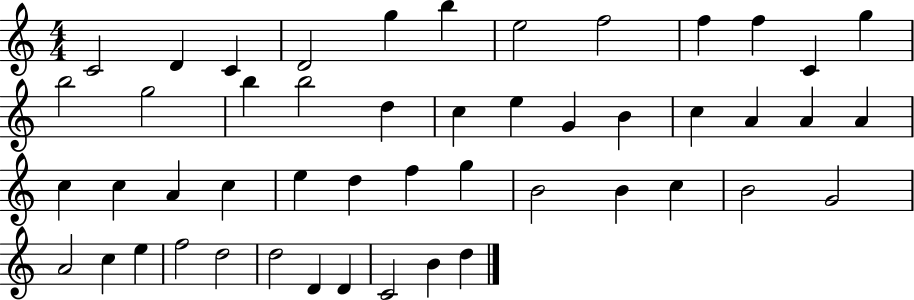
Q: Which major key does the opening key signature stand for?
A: C major